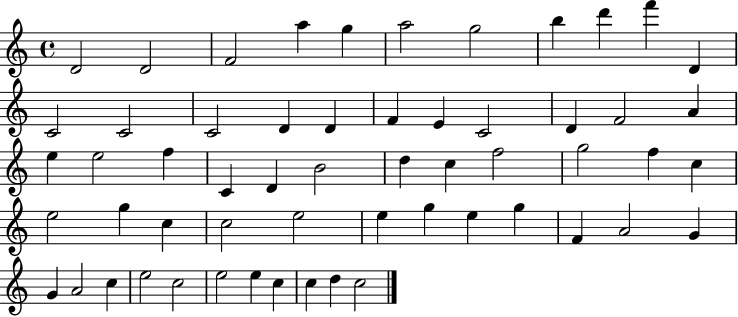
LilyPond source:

{
  \clef treble
  \time 4/4
  \defaultTimeSignature
  \key c \major
  d'2 d'2 | f'2 a''4 g''4 | a''2 g''2 | b''4 d'''4 f'''4 d'4 | \break c'2 c'2 | c'2 d'4 d'4 | f'4 e'4 c'2 | d'4 f'2 a'4 | \break e''4 e''2 f''4 | c'4 d'4 b'2 | d''4 c''4 f''2 | g''2 f''4 c''4 | \break e''2 g''4 c''4 | c''2 e''2 | e''4 g''4 e''4 g''4 | f'4 a'2 g'4 | \break g'4 a'2 c''4 | e''2 c''2 | e''2 e''4 c''4 | c''4 d''4 c''2 | \break \bar "|."
}